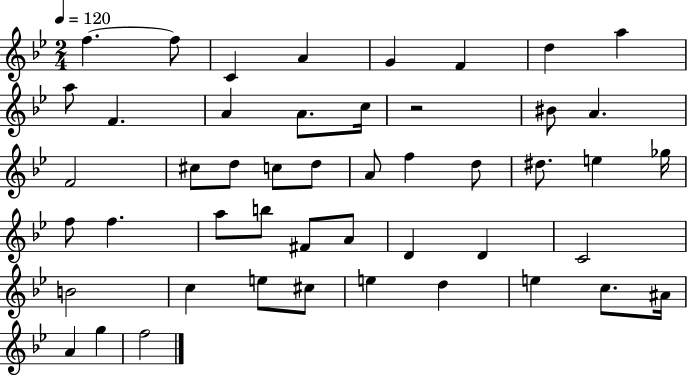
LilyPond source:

{
  \clef treble
  \numericTimeSignature
  \time 2/4
  \key bes \major
  \tempo 4 = 120
  f''4.~ f''8 | c'4 a'4 | g'4 f'4 | d''4 a''4 | \break a''8 f'4. | a'4 a'8. c''16 | r2 | bis'8 a'4. | \break f'2 | cis''8 d''8 c''8 d''8 | a'8 f''4 d''8 | dis''8. e''4 ges''16 | \break f''8 f''4. | a''8 b''8 fis'8 a'8 | d'4 d'4 | c'2 | \break b'2 | c''4 e''8 cis''8 | e''4 d''4 | e''4 c''8. ais'16 | \break a'4 g''4 | f''2 | \bar "|."
}